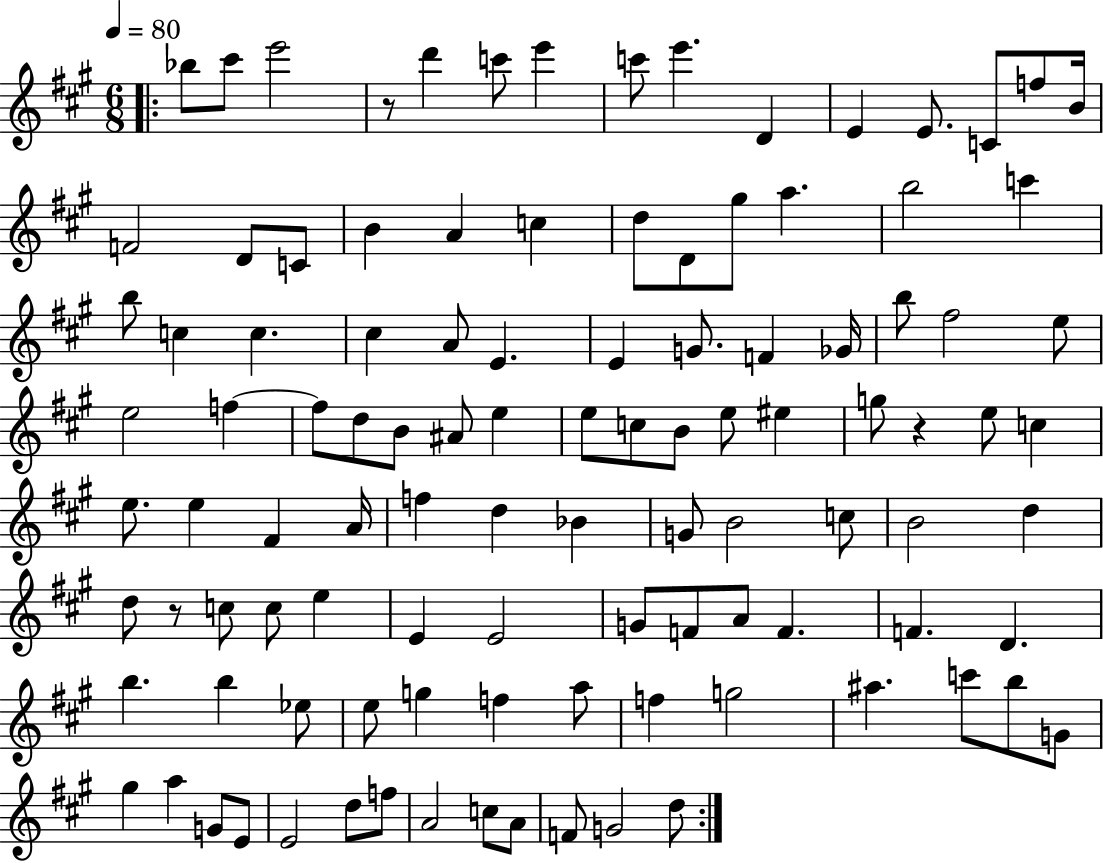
{
  \clef treble
  \numericTimeSignature
  \time 6/8
  \key a \major
  \tempo 4 = 80
  \repeat volta 2 { \bar ".|:" bes''8 cis'''8 e'''2 | r8 d'''4 c'''8 e'''4 | c'''8 e'''4. d'4 | e'4 e'8. c'8 f''8 b'16 | \break f'2 d'8 c'8 | b'4 a'4 c''4 | d''8 d'8 gis''8 a''4. | b''2 c'''4 | \break b''8 c''4 c''4. | cis''4 a'8 e'4. | e'4 g'8. f'4 ges'16 | b''8 fis''2 e''8 | \break e''2 f''4~ | f''8 d''8 b'8 ais'8 e''4 | e''8 c''8 b'8 e''8 eis''4 | g''8 r4 e''8 c''4 | \break e''8. e''4 fis'4 a'16 | f''4 d''4 bes'4 | g'8 b'2 c''8 | b'2 d''4 | \break d''8 r8 c''8 c''8 e''4 | e'4 e'2 | g'8 f'8 a'8 f'4. | f'4. d'4. | \break b''4. b''4 ees''8 | e''8 g''4 f''4 a''8 | f''4 g''2 | ais''4. c'''8 b''8 g'8 | \break gis''4 a''4 g'8 e'8 | e'2 d''8 f''8 | a'2 c''8 a'8 | f'8 g'2 d''8 | \break }
}